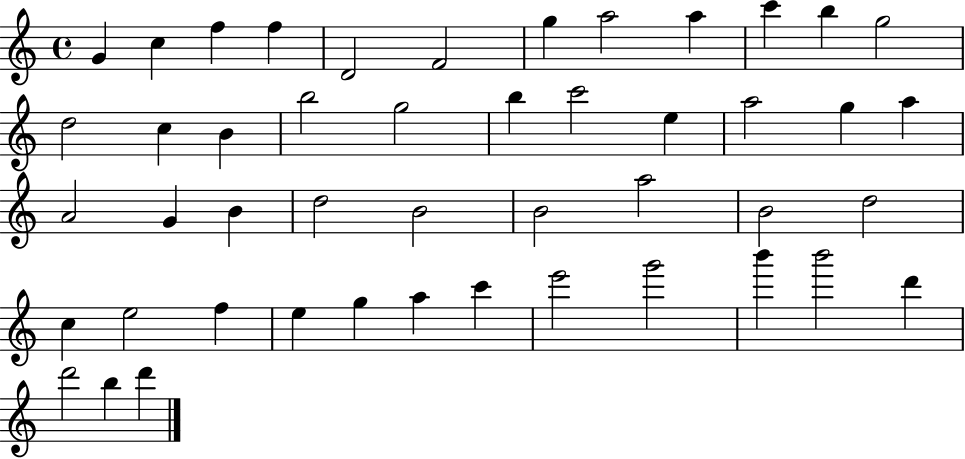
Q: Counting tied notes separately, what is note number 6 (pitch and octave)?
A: F4